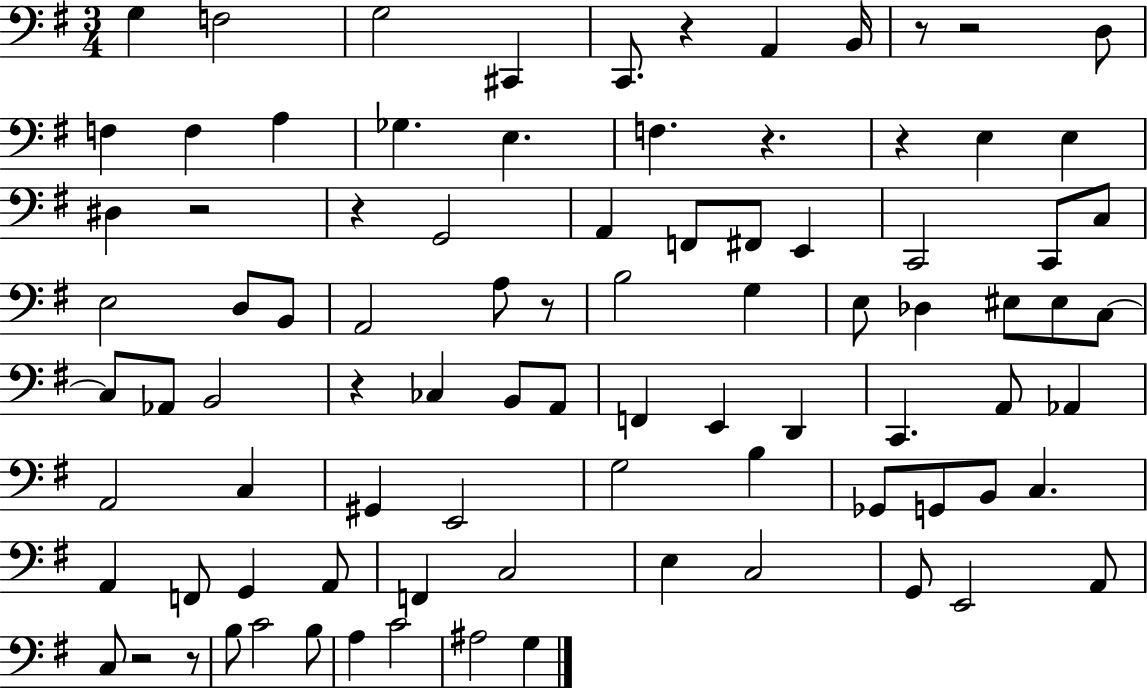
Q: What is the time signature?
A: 3/4